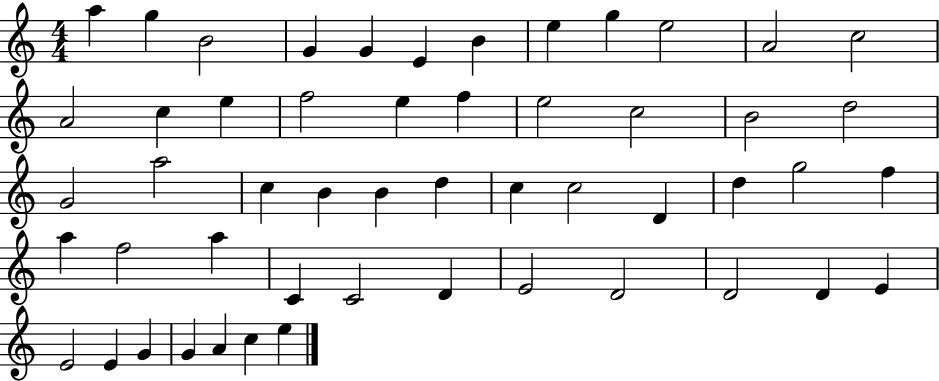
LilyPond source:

{
  \clef treble
  \numericTimeSignature
  \time 4/4
  \key c \major
  a''4 g''4 b'2 | g'4 g'4 e'4 b'4 | e''4 g''4 e''2 | a'2 c''2 | \break a'2 c''4 e''4 | f''2 e''4 f''4 | e''2 c''2 | b'2 d''2 | \break g'2 a''2 | c''4 b'4 b'4 d''4 | c''4 c''2 d'4 | d''4 g''2 f''4 | \break a''4 f''2 a''4 | c'4 c'2 d'4 | e'2 d'2 | d'2 d'4 e'4 | \break e'2 e'4 g'4 | g'4 a'4 c''4 e''4 | \bar "|."
}